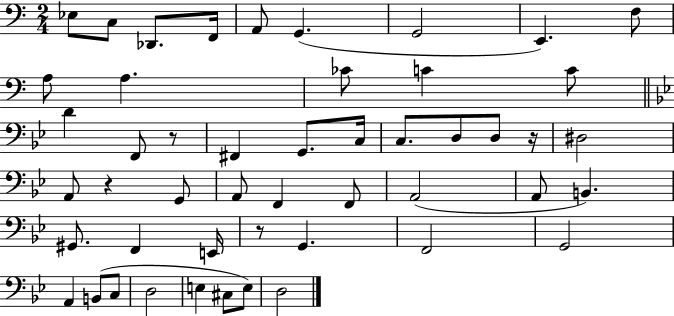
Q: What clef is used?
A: bass